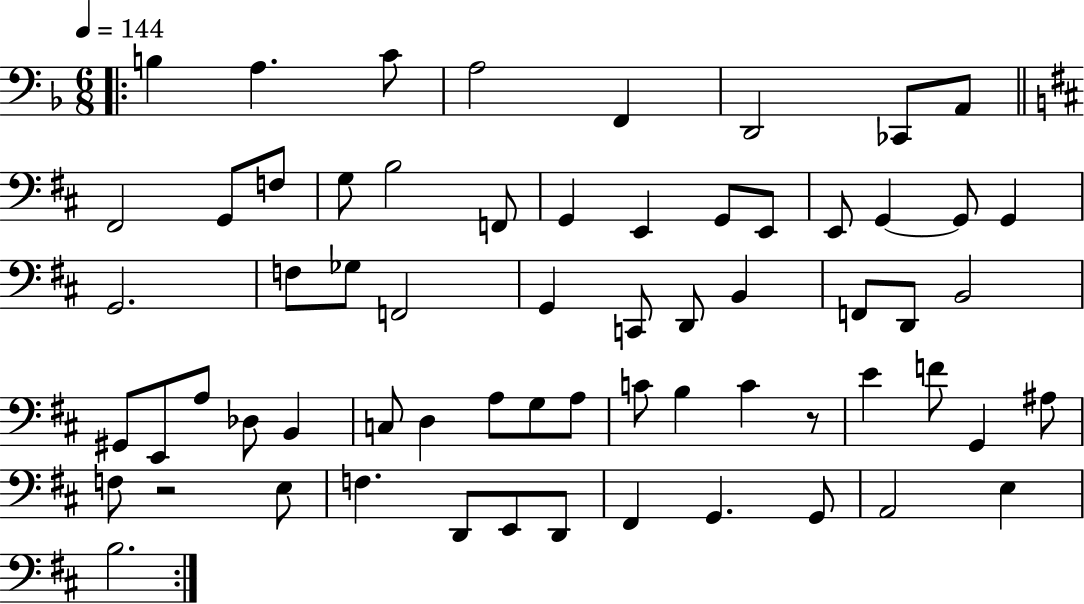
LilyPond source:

{
  \clef bass
  \numericTimeSignature
  \time 6/8
  \key f \major
  \tempo 4 = 144
  \repeat volta 2 { \bar ".|:" b4 a4. c'8 | a2 f,4 | d,2 ces,8 a,8 | \bar "||" \break \key d \major fis,2 g,8 f8 | g8 b2 f,8 | g,4 e,4 g,8 e,8 | e,8 g,4~ g,8 g,4 | \break g,2. | f8 ges8 f,2 | g,4 c,8 d,8 b,4 | f,8 d,8 b,2 | \break gis,8 e,8 a8 des8 b,4 | c8 d4 a8 g8 a8 | c'8 b4 c'4 r8 | e'4 f'8 g,4 ais8 | \break f8 r2 e8 | f4. d,8 e,8 d,8 | fis,4 g,4. g,8 | a,2 e4 | \break b2. | }
}